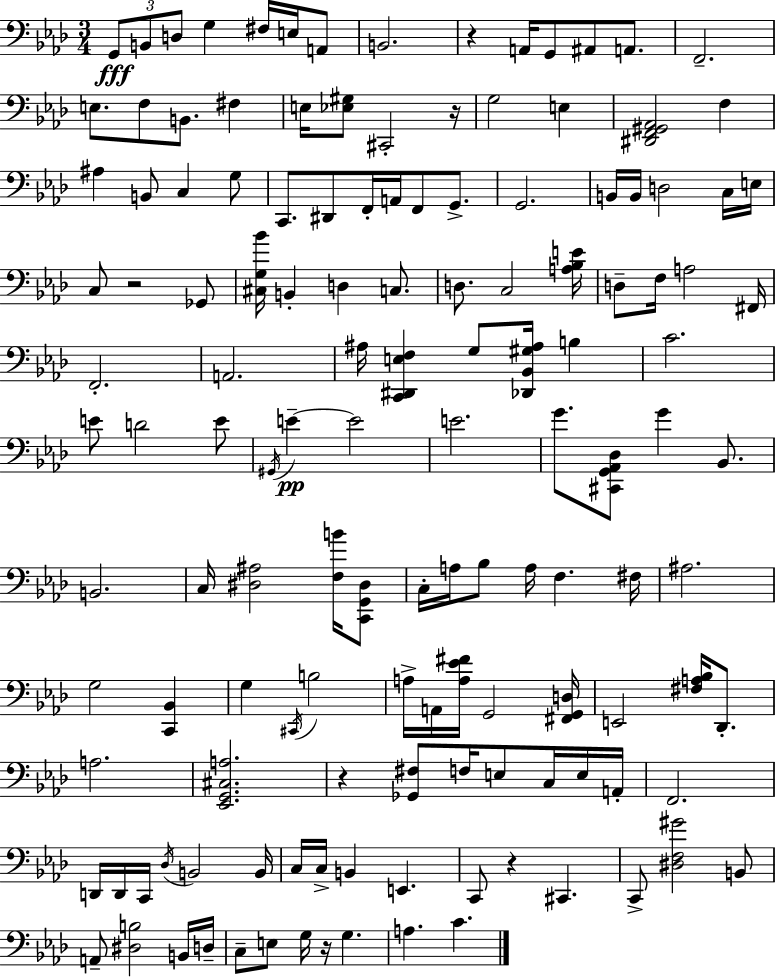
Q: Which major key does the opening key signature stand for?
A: Ab major